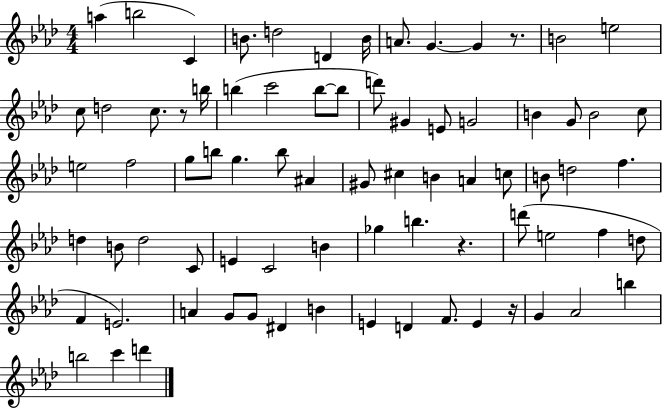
X:1
T:
M:4/4
L:1/8
K:Ab
(=a2 =b4 C2) | =B3/2 =d4 =D2 =B/2 | =A3/2 G3- G2 z3/2 | =B4 =e4 |
c =d4 c3/2 z =b/2 | (=b2 c'4 =b- =b | =d') ^G2 =E =G4 | =B2 G =B4 c |
=e4 f4 | g =b g3 =b ^A2 | ^G ^c2 =B2 =A2 =c | =B =d4 f3 |
=d2 =B =d4 C | =E2 C4 =B2 | _g2 =b3 z3 | (=d' =e4 f2 =d |
F2 =E6) | =A2 G G ^D2 =B2 | =E2 =D2 F3/2 =E2 z/2 | G2 A4 =b2 |
=b4 c'2 =d'2 |]